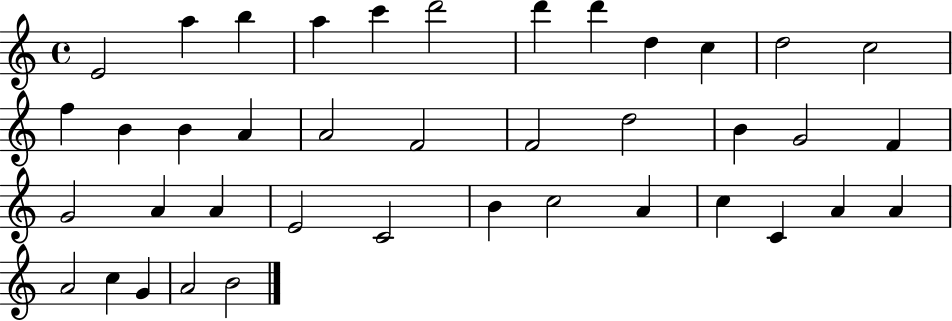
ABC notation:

X:1
T:
M:C
L:1/8
K:C
E4 a2 b2 | a2 c'2 d'4 | d'2 d'2 d2 c2 | d4 c4 |
f2 B2 B2 A2 | A4 F4 | F4 d4 | B2 G4 F2 |
G4 A2 A2 | E4 C4 | B2 c4 A2 | c2 C2 A2 A2 |
A4 c2 G2 | A4 B4 |]